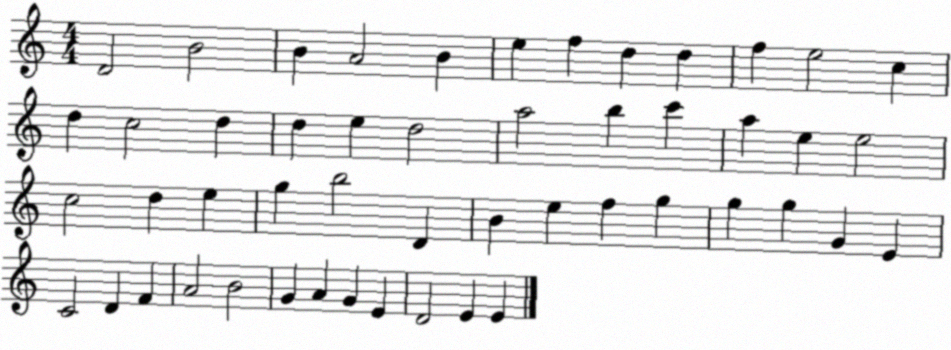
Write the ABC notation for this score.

X:1
T:
M:4/4
L:1/8
K:C
D4 B4 | B2 A4 B2 | e2 f2 d2 d2 | f2 e4 c2 |
d2 c4 d2 | d2 e2 d4 | a4 b2 c'2 | a2 e2 e4 |
c4 d2 e2 | g2 b4 D2 | B2 e2 f2 g2 | g2 g2 G2 E2 |
C4 D2 F2 | A4 B4 | G2 A2 G2 E2 | D4 E2 E2 |]